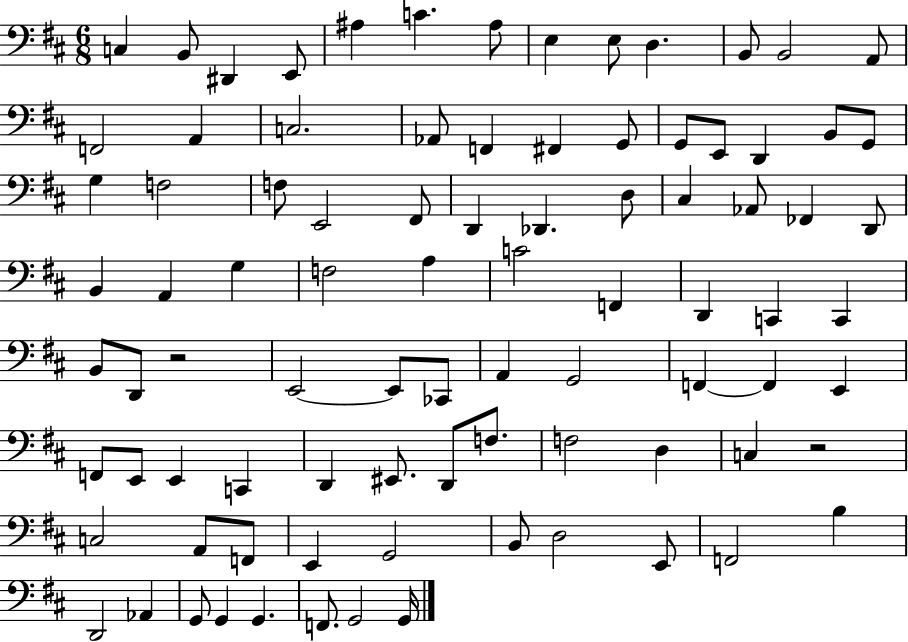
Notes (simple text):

C3/q B2/e D#2/q E2/e A#3/q C4/q. A#3/e E3/q E3/e D3/q. B2/e B2/h A2/e F2/h A2/q C3/h. Ab2/e F2/q F#2/q G2/e G2/e E2/e D2/q B2/e G2/e G3/q F3/h F3/e E2/h F#2/e D2/q Db2/q. D3/e C#3/q Ab2/e Fb2/q D2/e B2/q A2/q G3/q F3/h A3/q C4/h F2/q D2/q C2/q C2/q B2/e D2/e R/h E2/h E2/e Cb2/e A2/q G2/h F2/q F2/q E2/q F2/e E2/e E2/q C2/q D2/q E#2/e. D2/e F3/e. F3/h D3/q C3/q R/h C3/h A2/e F2/e E2/q G2/h B2/e D3/h E2/e F2/h B3/q D2/h Ab2/q G2/e G2/q G2/q. F2/e. G2/h G2/s